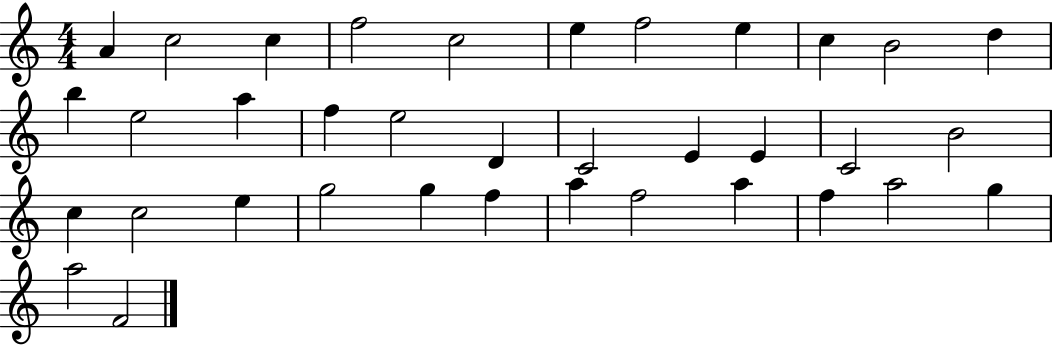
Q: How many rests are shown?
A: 0